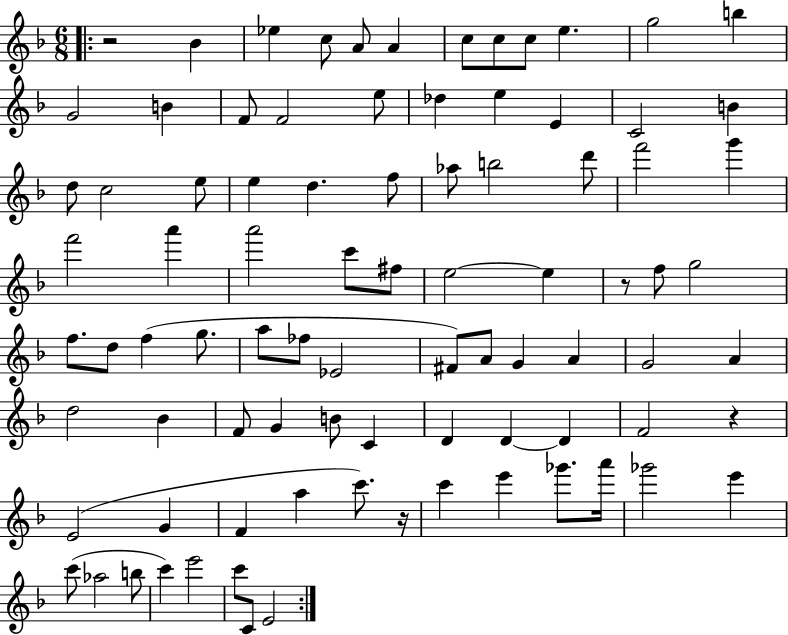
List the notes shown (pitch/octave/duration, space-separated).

R/h Bb4/q Eb5/q C5/e A4/e A4/q C5/e C5/e C5/e E5/q. G5/h B5/q G4/h B4/q F4/e F4/h E5/e Db5/q E5/q E4/q C4/h B4/q D5/e C5/h E5/e E5/q D5/q. F5/e Ab5/e B5/h D6/e F6/h G6/q F6/h A6/q A6/h C6/e F#5/e E5/h E5/q R/e F5/e G5/h F5/e. D5/e F5/q G5/e. A5/e Fb5/e Eb4/h F#4/e A4/e G4/q A4/q G4/h A4/q D5/h Bb4/q F4/e G4/q B4/e C4/q D4/q D4/q D4/q F4/h R/q E4/h G4/q F4/q A5/q C6/e. R/s C6/q E6/q Gb6/e. A6/s Gb6/h E6/q C6/e Ab5/h B5/e C6/q E6/h C6/e C4/e E4/h